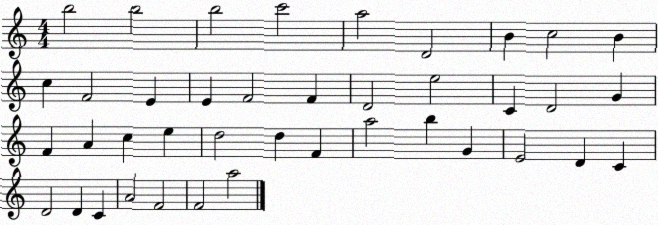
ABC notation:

X:1
T:
M:4/4
L:1/8
K:C
b4 b4 | b4 c'4 | a4 D4 | B2 c4 B2 |
c2 F4 E2 | E2 F4 F2 | D4 e4 | C2 D4 G2 |
F2 A2 c2 e2 | d4 d2 F2 | a4 b2 G2 | E4 D2 C2 |
D4 D2 C2 | A4 F4 | F4 a4 |]